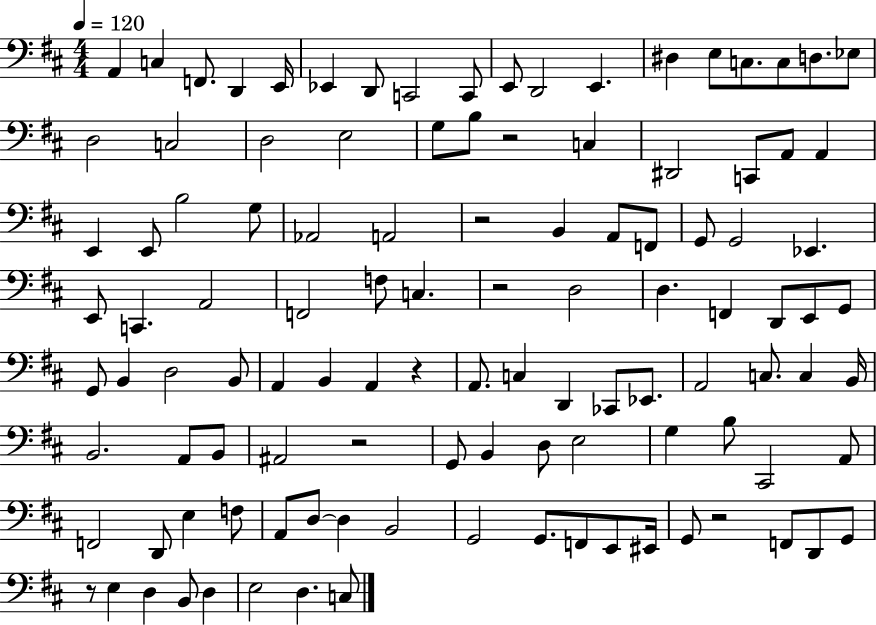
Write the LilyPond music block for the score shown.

{
  \clef bass
  \numericTimeSignature
  \time 4/4
  \key d \major
  \tempo 4 = 120
  a,4 c4 f,8. d,4 e,16 | ees,4 d,8 c,2 c,8 | e,8 d,2 e,4. | dis4 e8 c8. c8 d8. ees8 | \break d2 c2 | d2 e2 | g8 b8 r2 c4 | dis,2 c,8 a,8 a,4 | \break e,4 e,8 b2 g8 | aes,2 a,2 | r2 b,4 a,8 f,8 | g,8 g,2 ees,4. | \break e,8 c,4. a,2 | f,2 f8 c4. | r2 d2 | d4. f,4 d,8 e,8 g,8 | \break g,8 b,4 d2 b,8 | a,4 b,4 a,4 r4 | a,8. c4 d,4 ces,8 ees,8. | a,2 c8. c4 b,16 | \break b,2. a,8 b,8 | ais,2 r2 | g,8 b,4 d8 e2 | g4 b8 cis,2 a,8 | \break f,2 d,8 e4 f8 | a,8 d8~ d4 b,2 | g,2 g,8. f,8 e,8 eis,16 | g,8 r2 f,8 d,8 g,8 | \break r8 e4 d4 b,8 d4 | e2 d4. c8 | \bar "|."
}